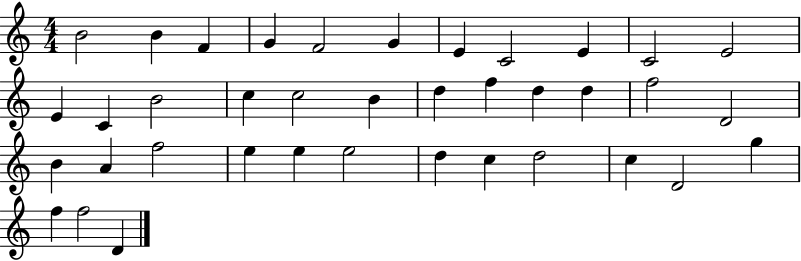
X:1
T:
M:4/4
L:1/8
K:C
B4 B2 F2 | G2 F4 G2 | E2 C4 E2 | C4 E4 |
E2 C2 B4 | c2 c4 B2 | d2 f2 d2 d2 | f4 D4 |
B2 A2 f4 | e2 e2 e4 | d2 c2 d4 | c2 D4 g2 |
f2 f4 D2 |]